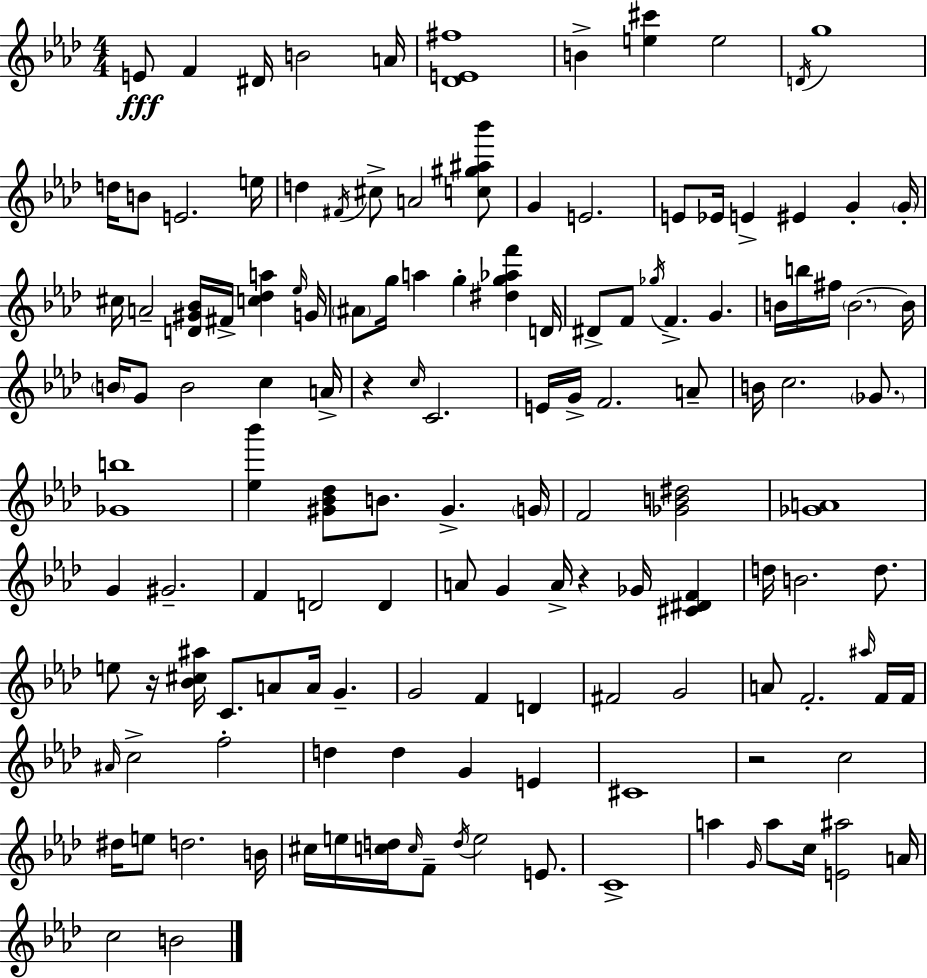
E4/e F4/q D#4/s B4/h A4/s [Db4,E4,F#5]/w B4/q [E5,C#6]/q E5/h {D4/s} G5/w D5/s B4/e E4/h. E5/s D5/q {F#4/s} C#5/e A4/h [C5,G#5,A#5,Bb6]/e G4/q E4/h. E4/e Eb4/s E4/q E#4/q G4/q G4/s C#5/s A4/h [D4,G#4,Bb4]/s F#4/s [C5,Db5,A5]/q {Eb5/s} G4/s A#4/e G5/s A5/q G5/q [D#5,G5,Ab5,F6]/q D4/s D#4/e F4/e {Gb5/s} F4/q. G4/q. B4/s B5/s F#5/s B4/h. B4/s B4/s G4/e B4/h C5/q A4/s R/q {C5/s} C4/h. E4/s G4/s F4/h. A4/e B4/s C5/h. Gb4/e. [Gb4,B5]/w [Eb5,Bb6]/q [G#4,Bb4,Db5]/e B4/e. G#4/q. G4/s F4/h [Gb4,B4,D#5]/h [Gb4,A4]/w G4/q G#4/h. F4/q D4/h D4/q A4/e G4/q A4/s R/q Gb4/s [C#4,D#4,F4]/q D5/s B4/h. D5/e. E5/e R/s [Bb4,C#5,A#5]/s C4/e. A4/e A4/s G4/q. G4/h F4/q D4/q F#4/h G4/h A4/e F4/h. {A#5/s} F4/s F4/s {A#4/s} C5/h F5/h D5/q D5/q G4/q E4/q C#4/w R/h C5/h D#5/s E5/e D5/h. B4/s C#5/s E5/s [C5,D5]/s {C5/s} F4/e {D5/s} E5/h E4/e. C4/w A5/q {G4/s} A5/e C5/s [E4,A#5]/h A4/s C5/h B4/h